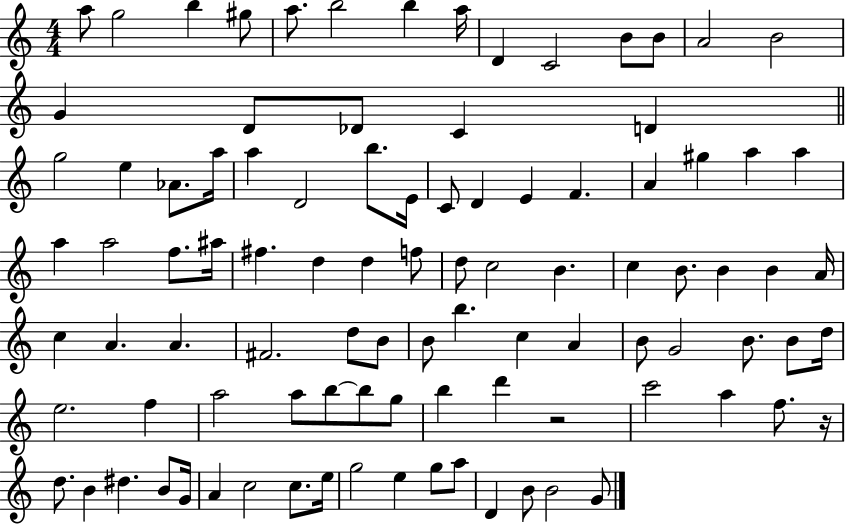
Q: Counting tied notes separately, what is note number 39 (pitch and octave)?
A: A#5